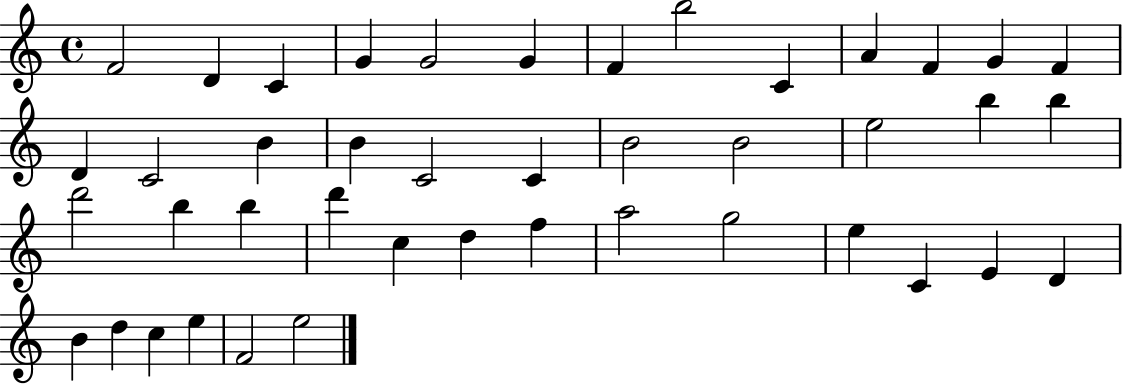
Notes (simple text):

F4/h D4/q C4/q G4/q G4/h G4/q F4/q B5/h C4/q A4/q F4/q G4/q F4/q D4/q C4/h B4/q B4/q C4/h C4/q B4/h B4/h E5/h B5/q B5/q D6/h B5/q B5/q D6/q C5/q D5/q F5/q A5/h G5/h E5/q C4/q E4/q D4/q B4/q D5/q C5/q E5/q F4/h E5/h